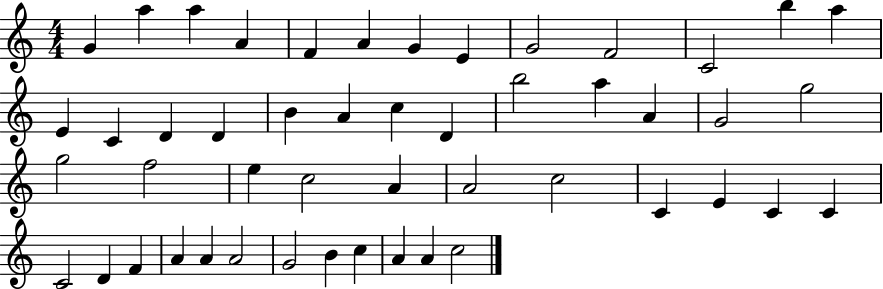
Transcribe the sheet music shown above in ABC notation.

X:1
T:
M:4/4
L:1/8
K:C
G2 a2 a2 A2 | F2 A2 G2 E2 | G4 F4 | C4 b2 a2 |
E2 C2 D2 D2 | B2 A2 c2 D2 | b4 a2 A2 | G4 g4 |
g4 f4 | e2 c4 A2 | A4 c4 | C2 E2 C2 C2 |
C4 D2 F2 | A2 A2 A4 | G4 B2 c2 | A2 A2 c4 |]